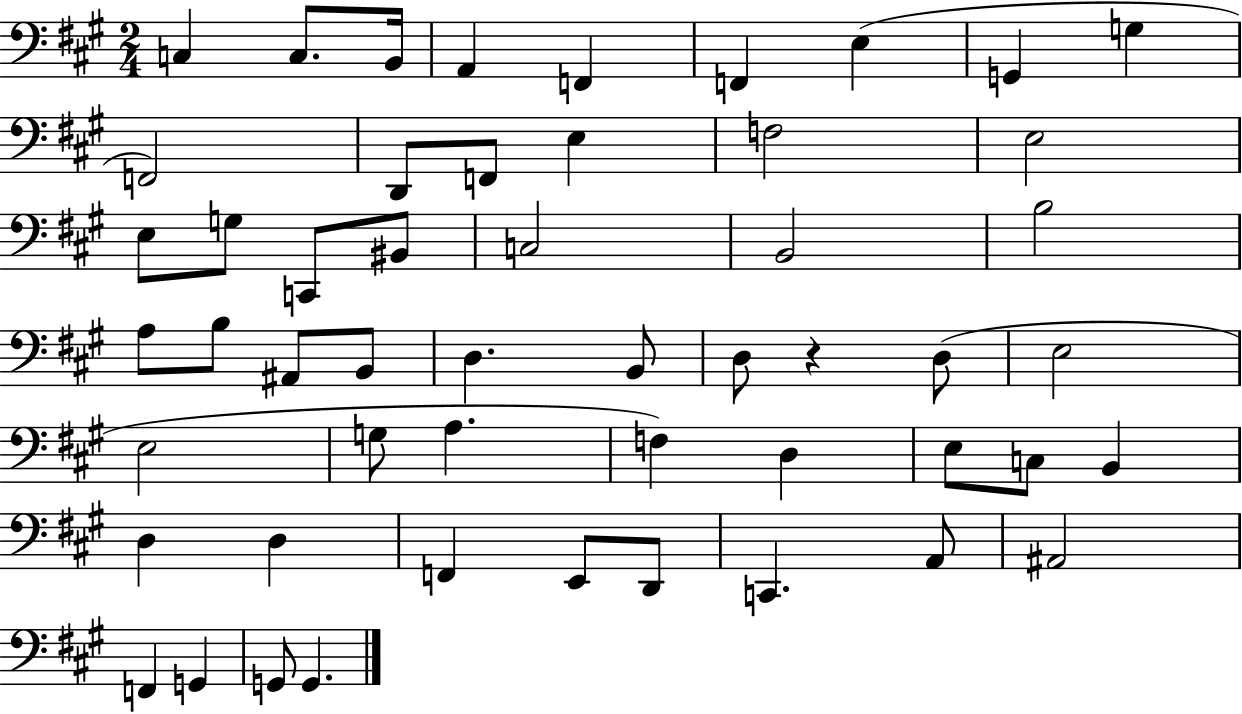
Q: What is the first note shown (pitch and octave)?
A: C3